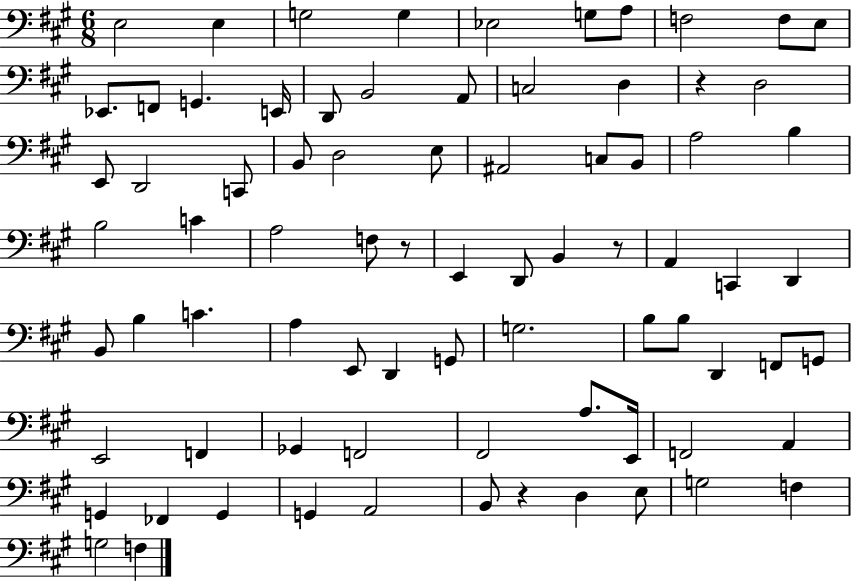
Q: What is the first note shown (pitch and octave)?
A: E3